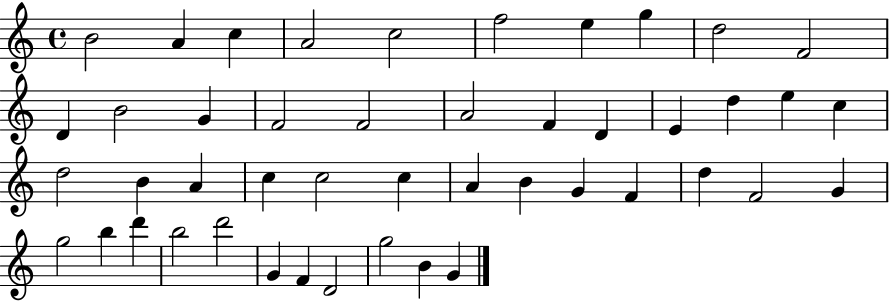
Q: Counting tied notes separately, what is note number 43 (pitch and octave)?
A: D4